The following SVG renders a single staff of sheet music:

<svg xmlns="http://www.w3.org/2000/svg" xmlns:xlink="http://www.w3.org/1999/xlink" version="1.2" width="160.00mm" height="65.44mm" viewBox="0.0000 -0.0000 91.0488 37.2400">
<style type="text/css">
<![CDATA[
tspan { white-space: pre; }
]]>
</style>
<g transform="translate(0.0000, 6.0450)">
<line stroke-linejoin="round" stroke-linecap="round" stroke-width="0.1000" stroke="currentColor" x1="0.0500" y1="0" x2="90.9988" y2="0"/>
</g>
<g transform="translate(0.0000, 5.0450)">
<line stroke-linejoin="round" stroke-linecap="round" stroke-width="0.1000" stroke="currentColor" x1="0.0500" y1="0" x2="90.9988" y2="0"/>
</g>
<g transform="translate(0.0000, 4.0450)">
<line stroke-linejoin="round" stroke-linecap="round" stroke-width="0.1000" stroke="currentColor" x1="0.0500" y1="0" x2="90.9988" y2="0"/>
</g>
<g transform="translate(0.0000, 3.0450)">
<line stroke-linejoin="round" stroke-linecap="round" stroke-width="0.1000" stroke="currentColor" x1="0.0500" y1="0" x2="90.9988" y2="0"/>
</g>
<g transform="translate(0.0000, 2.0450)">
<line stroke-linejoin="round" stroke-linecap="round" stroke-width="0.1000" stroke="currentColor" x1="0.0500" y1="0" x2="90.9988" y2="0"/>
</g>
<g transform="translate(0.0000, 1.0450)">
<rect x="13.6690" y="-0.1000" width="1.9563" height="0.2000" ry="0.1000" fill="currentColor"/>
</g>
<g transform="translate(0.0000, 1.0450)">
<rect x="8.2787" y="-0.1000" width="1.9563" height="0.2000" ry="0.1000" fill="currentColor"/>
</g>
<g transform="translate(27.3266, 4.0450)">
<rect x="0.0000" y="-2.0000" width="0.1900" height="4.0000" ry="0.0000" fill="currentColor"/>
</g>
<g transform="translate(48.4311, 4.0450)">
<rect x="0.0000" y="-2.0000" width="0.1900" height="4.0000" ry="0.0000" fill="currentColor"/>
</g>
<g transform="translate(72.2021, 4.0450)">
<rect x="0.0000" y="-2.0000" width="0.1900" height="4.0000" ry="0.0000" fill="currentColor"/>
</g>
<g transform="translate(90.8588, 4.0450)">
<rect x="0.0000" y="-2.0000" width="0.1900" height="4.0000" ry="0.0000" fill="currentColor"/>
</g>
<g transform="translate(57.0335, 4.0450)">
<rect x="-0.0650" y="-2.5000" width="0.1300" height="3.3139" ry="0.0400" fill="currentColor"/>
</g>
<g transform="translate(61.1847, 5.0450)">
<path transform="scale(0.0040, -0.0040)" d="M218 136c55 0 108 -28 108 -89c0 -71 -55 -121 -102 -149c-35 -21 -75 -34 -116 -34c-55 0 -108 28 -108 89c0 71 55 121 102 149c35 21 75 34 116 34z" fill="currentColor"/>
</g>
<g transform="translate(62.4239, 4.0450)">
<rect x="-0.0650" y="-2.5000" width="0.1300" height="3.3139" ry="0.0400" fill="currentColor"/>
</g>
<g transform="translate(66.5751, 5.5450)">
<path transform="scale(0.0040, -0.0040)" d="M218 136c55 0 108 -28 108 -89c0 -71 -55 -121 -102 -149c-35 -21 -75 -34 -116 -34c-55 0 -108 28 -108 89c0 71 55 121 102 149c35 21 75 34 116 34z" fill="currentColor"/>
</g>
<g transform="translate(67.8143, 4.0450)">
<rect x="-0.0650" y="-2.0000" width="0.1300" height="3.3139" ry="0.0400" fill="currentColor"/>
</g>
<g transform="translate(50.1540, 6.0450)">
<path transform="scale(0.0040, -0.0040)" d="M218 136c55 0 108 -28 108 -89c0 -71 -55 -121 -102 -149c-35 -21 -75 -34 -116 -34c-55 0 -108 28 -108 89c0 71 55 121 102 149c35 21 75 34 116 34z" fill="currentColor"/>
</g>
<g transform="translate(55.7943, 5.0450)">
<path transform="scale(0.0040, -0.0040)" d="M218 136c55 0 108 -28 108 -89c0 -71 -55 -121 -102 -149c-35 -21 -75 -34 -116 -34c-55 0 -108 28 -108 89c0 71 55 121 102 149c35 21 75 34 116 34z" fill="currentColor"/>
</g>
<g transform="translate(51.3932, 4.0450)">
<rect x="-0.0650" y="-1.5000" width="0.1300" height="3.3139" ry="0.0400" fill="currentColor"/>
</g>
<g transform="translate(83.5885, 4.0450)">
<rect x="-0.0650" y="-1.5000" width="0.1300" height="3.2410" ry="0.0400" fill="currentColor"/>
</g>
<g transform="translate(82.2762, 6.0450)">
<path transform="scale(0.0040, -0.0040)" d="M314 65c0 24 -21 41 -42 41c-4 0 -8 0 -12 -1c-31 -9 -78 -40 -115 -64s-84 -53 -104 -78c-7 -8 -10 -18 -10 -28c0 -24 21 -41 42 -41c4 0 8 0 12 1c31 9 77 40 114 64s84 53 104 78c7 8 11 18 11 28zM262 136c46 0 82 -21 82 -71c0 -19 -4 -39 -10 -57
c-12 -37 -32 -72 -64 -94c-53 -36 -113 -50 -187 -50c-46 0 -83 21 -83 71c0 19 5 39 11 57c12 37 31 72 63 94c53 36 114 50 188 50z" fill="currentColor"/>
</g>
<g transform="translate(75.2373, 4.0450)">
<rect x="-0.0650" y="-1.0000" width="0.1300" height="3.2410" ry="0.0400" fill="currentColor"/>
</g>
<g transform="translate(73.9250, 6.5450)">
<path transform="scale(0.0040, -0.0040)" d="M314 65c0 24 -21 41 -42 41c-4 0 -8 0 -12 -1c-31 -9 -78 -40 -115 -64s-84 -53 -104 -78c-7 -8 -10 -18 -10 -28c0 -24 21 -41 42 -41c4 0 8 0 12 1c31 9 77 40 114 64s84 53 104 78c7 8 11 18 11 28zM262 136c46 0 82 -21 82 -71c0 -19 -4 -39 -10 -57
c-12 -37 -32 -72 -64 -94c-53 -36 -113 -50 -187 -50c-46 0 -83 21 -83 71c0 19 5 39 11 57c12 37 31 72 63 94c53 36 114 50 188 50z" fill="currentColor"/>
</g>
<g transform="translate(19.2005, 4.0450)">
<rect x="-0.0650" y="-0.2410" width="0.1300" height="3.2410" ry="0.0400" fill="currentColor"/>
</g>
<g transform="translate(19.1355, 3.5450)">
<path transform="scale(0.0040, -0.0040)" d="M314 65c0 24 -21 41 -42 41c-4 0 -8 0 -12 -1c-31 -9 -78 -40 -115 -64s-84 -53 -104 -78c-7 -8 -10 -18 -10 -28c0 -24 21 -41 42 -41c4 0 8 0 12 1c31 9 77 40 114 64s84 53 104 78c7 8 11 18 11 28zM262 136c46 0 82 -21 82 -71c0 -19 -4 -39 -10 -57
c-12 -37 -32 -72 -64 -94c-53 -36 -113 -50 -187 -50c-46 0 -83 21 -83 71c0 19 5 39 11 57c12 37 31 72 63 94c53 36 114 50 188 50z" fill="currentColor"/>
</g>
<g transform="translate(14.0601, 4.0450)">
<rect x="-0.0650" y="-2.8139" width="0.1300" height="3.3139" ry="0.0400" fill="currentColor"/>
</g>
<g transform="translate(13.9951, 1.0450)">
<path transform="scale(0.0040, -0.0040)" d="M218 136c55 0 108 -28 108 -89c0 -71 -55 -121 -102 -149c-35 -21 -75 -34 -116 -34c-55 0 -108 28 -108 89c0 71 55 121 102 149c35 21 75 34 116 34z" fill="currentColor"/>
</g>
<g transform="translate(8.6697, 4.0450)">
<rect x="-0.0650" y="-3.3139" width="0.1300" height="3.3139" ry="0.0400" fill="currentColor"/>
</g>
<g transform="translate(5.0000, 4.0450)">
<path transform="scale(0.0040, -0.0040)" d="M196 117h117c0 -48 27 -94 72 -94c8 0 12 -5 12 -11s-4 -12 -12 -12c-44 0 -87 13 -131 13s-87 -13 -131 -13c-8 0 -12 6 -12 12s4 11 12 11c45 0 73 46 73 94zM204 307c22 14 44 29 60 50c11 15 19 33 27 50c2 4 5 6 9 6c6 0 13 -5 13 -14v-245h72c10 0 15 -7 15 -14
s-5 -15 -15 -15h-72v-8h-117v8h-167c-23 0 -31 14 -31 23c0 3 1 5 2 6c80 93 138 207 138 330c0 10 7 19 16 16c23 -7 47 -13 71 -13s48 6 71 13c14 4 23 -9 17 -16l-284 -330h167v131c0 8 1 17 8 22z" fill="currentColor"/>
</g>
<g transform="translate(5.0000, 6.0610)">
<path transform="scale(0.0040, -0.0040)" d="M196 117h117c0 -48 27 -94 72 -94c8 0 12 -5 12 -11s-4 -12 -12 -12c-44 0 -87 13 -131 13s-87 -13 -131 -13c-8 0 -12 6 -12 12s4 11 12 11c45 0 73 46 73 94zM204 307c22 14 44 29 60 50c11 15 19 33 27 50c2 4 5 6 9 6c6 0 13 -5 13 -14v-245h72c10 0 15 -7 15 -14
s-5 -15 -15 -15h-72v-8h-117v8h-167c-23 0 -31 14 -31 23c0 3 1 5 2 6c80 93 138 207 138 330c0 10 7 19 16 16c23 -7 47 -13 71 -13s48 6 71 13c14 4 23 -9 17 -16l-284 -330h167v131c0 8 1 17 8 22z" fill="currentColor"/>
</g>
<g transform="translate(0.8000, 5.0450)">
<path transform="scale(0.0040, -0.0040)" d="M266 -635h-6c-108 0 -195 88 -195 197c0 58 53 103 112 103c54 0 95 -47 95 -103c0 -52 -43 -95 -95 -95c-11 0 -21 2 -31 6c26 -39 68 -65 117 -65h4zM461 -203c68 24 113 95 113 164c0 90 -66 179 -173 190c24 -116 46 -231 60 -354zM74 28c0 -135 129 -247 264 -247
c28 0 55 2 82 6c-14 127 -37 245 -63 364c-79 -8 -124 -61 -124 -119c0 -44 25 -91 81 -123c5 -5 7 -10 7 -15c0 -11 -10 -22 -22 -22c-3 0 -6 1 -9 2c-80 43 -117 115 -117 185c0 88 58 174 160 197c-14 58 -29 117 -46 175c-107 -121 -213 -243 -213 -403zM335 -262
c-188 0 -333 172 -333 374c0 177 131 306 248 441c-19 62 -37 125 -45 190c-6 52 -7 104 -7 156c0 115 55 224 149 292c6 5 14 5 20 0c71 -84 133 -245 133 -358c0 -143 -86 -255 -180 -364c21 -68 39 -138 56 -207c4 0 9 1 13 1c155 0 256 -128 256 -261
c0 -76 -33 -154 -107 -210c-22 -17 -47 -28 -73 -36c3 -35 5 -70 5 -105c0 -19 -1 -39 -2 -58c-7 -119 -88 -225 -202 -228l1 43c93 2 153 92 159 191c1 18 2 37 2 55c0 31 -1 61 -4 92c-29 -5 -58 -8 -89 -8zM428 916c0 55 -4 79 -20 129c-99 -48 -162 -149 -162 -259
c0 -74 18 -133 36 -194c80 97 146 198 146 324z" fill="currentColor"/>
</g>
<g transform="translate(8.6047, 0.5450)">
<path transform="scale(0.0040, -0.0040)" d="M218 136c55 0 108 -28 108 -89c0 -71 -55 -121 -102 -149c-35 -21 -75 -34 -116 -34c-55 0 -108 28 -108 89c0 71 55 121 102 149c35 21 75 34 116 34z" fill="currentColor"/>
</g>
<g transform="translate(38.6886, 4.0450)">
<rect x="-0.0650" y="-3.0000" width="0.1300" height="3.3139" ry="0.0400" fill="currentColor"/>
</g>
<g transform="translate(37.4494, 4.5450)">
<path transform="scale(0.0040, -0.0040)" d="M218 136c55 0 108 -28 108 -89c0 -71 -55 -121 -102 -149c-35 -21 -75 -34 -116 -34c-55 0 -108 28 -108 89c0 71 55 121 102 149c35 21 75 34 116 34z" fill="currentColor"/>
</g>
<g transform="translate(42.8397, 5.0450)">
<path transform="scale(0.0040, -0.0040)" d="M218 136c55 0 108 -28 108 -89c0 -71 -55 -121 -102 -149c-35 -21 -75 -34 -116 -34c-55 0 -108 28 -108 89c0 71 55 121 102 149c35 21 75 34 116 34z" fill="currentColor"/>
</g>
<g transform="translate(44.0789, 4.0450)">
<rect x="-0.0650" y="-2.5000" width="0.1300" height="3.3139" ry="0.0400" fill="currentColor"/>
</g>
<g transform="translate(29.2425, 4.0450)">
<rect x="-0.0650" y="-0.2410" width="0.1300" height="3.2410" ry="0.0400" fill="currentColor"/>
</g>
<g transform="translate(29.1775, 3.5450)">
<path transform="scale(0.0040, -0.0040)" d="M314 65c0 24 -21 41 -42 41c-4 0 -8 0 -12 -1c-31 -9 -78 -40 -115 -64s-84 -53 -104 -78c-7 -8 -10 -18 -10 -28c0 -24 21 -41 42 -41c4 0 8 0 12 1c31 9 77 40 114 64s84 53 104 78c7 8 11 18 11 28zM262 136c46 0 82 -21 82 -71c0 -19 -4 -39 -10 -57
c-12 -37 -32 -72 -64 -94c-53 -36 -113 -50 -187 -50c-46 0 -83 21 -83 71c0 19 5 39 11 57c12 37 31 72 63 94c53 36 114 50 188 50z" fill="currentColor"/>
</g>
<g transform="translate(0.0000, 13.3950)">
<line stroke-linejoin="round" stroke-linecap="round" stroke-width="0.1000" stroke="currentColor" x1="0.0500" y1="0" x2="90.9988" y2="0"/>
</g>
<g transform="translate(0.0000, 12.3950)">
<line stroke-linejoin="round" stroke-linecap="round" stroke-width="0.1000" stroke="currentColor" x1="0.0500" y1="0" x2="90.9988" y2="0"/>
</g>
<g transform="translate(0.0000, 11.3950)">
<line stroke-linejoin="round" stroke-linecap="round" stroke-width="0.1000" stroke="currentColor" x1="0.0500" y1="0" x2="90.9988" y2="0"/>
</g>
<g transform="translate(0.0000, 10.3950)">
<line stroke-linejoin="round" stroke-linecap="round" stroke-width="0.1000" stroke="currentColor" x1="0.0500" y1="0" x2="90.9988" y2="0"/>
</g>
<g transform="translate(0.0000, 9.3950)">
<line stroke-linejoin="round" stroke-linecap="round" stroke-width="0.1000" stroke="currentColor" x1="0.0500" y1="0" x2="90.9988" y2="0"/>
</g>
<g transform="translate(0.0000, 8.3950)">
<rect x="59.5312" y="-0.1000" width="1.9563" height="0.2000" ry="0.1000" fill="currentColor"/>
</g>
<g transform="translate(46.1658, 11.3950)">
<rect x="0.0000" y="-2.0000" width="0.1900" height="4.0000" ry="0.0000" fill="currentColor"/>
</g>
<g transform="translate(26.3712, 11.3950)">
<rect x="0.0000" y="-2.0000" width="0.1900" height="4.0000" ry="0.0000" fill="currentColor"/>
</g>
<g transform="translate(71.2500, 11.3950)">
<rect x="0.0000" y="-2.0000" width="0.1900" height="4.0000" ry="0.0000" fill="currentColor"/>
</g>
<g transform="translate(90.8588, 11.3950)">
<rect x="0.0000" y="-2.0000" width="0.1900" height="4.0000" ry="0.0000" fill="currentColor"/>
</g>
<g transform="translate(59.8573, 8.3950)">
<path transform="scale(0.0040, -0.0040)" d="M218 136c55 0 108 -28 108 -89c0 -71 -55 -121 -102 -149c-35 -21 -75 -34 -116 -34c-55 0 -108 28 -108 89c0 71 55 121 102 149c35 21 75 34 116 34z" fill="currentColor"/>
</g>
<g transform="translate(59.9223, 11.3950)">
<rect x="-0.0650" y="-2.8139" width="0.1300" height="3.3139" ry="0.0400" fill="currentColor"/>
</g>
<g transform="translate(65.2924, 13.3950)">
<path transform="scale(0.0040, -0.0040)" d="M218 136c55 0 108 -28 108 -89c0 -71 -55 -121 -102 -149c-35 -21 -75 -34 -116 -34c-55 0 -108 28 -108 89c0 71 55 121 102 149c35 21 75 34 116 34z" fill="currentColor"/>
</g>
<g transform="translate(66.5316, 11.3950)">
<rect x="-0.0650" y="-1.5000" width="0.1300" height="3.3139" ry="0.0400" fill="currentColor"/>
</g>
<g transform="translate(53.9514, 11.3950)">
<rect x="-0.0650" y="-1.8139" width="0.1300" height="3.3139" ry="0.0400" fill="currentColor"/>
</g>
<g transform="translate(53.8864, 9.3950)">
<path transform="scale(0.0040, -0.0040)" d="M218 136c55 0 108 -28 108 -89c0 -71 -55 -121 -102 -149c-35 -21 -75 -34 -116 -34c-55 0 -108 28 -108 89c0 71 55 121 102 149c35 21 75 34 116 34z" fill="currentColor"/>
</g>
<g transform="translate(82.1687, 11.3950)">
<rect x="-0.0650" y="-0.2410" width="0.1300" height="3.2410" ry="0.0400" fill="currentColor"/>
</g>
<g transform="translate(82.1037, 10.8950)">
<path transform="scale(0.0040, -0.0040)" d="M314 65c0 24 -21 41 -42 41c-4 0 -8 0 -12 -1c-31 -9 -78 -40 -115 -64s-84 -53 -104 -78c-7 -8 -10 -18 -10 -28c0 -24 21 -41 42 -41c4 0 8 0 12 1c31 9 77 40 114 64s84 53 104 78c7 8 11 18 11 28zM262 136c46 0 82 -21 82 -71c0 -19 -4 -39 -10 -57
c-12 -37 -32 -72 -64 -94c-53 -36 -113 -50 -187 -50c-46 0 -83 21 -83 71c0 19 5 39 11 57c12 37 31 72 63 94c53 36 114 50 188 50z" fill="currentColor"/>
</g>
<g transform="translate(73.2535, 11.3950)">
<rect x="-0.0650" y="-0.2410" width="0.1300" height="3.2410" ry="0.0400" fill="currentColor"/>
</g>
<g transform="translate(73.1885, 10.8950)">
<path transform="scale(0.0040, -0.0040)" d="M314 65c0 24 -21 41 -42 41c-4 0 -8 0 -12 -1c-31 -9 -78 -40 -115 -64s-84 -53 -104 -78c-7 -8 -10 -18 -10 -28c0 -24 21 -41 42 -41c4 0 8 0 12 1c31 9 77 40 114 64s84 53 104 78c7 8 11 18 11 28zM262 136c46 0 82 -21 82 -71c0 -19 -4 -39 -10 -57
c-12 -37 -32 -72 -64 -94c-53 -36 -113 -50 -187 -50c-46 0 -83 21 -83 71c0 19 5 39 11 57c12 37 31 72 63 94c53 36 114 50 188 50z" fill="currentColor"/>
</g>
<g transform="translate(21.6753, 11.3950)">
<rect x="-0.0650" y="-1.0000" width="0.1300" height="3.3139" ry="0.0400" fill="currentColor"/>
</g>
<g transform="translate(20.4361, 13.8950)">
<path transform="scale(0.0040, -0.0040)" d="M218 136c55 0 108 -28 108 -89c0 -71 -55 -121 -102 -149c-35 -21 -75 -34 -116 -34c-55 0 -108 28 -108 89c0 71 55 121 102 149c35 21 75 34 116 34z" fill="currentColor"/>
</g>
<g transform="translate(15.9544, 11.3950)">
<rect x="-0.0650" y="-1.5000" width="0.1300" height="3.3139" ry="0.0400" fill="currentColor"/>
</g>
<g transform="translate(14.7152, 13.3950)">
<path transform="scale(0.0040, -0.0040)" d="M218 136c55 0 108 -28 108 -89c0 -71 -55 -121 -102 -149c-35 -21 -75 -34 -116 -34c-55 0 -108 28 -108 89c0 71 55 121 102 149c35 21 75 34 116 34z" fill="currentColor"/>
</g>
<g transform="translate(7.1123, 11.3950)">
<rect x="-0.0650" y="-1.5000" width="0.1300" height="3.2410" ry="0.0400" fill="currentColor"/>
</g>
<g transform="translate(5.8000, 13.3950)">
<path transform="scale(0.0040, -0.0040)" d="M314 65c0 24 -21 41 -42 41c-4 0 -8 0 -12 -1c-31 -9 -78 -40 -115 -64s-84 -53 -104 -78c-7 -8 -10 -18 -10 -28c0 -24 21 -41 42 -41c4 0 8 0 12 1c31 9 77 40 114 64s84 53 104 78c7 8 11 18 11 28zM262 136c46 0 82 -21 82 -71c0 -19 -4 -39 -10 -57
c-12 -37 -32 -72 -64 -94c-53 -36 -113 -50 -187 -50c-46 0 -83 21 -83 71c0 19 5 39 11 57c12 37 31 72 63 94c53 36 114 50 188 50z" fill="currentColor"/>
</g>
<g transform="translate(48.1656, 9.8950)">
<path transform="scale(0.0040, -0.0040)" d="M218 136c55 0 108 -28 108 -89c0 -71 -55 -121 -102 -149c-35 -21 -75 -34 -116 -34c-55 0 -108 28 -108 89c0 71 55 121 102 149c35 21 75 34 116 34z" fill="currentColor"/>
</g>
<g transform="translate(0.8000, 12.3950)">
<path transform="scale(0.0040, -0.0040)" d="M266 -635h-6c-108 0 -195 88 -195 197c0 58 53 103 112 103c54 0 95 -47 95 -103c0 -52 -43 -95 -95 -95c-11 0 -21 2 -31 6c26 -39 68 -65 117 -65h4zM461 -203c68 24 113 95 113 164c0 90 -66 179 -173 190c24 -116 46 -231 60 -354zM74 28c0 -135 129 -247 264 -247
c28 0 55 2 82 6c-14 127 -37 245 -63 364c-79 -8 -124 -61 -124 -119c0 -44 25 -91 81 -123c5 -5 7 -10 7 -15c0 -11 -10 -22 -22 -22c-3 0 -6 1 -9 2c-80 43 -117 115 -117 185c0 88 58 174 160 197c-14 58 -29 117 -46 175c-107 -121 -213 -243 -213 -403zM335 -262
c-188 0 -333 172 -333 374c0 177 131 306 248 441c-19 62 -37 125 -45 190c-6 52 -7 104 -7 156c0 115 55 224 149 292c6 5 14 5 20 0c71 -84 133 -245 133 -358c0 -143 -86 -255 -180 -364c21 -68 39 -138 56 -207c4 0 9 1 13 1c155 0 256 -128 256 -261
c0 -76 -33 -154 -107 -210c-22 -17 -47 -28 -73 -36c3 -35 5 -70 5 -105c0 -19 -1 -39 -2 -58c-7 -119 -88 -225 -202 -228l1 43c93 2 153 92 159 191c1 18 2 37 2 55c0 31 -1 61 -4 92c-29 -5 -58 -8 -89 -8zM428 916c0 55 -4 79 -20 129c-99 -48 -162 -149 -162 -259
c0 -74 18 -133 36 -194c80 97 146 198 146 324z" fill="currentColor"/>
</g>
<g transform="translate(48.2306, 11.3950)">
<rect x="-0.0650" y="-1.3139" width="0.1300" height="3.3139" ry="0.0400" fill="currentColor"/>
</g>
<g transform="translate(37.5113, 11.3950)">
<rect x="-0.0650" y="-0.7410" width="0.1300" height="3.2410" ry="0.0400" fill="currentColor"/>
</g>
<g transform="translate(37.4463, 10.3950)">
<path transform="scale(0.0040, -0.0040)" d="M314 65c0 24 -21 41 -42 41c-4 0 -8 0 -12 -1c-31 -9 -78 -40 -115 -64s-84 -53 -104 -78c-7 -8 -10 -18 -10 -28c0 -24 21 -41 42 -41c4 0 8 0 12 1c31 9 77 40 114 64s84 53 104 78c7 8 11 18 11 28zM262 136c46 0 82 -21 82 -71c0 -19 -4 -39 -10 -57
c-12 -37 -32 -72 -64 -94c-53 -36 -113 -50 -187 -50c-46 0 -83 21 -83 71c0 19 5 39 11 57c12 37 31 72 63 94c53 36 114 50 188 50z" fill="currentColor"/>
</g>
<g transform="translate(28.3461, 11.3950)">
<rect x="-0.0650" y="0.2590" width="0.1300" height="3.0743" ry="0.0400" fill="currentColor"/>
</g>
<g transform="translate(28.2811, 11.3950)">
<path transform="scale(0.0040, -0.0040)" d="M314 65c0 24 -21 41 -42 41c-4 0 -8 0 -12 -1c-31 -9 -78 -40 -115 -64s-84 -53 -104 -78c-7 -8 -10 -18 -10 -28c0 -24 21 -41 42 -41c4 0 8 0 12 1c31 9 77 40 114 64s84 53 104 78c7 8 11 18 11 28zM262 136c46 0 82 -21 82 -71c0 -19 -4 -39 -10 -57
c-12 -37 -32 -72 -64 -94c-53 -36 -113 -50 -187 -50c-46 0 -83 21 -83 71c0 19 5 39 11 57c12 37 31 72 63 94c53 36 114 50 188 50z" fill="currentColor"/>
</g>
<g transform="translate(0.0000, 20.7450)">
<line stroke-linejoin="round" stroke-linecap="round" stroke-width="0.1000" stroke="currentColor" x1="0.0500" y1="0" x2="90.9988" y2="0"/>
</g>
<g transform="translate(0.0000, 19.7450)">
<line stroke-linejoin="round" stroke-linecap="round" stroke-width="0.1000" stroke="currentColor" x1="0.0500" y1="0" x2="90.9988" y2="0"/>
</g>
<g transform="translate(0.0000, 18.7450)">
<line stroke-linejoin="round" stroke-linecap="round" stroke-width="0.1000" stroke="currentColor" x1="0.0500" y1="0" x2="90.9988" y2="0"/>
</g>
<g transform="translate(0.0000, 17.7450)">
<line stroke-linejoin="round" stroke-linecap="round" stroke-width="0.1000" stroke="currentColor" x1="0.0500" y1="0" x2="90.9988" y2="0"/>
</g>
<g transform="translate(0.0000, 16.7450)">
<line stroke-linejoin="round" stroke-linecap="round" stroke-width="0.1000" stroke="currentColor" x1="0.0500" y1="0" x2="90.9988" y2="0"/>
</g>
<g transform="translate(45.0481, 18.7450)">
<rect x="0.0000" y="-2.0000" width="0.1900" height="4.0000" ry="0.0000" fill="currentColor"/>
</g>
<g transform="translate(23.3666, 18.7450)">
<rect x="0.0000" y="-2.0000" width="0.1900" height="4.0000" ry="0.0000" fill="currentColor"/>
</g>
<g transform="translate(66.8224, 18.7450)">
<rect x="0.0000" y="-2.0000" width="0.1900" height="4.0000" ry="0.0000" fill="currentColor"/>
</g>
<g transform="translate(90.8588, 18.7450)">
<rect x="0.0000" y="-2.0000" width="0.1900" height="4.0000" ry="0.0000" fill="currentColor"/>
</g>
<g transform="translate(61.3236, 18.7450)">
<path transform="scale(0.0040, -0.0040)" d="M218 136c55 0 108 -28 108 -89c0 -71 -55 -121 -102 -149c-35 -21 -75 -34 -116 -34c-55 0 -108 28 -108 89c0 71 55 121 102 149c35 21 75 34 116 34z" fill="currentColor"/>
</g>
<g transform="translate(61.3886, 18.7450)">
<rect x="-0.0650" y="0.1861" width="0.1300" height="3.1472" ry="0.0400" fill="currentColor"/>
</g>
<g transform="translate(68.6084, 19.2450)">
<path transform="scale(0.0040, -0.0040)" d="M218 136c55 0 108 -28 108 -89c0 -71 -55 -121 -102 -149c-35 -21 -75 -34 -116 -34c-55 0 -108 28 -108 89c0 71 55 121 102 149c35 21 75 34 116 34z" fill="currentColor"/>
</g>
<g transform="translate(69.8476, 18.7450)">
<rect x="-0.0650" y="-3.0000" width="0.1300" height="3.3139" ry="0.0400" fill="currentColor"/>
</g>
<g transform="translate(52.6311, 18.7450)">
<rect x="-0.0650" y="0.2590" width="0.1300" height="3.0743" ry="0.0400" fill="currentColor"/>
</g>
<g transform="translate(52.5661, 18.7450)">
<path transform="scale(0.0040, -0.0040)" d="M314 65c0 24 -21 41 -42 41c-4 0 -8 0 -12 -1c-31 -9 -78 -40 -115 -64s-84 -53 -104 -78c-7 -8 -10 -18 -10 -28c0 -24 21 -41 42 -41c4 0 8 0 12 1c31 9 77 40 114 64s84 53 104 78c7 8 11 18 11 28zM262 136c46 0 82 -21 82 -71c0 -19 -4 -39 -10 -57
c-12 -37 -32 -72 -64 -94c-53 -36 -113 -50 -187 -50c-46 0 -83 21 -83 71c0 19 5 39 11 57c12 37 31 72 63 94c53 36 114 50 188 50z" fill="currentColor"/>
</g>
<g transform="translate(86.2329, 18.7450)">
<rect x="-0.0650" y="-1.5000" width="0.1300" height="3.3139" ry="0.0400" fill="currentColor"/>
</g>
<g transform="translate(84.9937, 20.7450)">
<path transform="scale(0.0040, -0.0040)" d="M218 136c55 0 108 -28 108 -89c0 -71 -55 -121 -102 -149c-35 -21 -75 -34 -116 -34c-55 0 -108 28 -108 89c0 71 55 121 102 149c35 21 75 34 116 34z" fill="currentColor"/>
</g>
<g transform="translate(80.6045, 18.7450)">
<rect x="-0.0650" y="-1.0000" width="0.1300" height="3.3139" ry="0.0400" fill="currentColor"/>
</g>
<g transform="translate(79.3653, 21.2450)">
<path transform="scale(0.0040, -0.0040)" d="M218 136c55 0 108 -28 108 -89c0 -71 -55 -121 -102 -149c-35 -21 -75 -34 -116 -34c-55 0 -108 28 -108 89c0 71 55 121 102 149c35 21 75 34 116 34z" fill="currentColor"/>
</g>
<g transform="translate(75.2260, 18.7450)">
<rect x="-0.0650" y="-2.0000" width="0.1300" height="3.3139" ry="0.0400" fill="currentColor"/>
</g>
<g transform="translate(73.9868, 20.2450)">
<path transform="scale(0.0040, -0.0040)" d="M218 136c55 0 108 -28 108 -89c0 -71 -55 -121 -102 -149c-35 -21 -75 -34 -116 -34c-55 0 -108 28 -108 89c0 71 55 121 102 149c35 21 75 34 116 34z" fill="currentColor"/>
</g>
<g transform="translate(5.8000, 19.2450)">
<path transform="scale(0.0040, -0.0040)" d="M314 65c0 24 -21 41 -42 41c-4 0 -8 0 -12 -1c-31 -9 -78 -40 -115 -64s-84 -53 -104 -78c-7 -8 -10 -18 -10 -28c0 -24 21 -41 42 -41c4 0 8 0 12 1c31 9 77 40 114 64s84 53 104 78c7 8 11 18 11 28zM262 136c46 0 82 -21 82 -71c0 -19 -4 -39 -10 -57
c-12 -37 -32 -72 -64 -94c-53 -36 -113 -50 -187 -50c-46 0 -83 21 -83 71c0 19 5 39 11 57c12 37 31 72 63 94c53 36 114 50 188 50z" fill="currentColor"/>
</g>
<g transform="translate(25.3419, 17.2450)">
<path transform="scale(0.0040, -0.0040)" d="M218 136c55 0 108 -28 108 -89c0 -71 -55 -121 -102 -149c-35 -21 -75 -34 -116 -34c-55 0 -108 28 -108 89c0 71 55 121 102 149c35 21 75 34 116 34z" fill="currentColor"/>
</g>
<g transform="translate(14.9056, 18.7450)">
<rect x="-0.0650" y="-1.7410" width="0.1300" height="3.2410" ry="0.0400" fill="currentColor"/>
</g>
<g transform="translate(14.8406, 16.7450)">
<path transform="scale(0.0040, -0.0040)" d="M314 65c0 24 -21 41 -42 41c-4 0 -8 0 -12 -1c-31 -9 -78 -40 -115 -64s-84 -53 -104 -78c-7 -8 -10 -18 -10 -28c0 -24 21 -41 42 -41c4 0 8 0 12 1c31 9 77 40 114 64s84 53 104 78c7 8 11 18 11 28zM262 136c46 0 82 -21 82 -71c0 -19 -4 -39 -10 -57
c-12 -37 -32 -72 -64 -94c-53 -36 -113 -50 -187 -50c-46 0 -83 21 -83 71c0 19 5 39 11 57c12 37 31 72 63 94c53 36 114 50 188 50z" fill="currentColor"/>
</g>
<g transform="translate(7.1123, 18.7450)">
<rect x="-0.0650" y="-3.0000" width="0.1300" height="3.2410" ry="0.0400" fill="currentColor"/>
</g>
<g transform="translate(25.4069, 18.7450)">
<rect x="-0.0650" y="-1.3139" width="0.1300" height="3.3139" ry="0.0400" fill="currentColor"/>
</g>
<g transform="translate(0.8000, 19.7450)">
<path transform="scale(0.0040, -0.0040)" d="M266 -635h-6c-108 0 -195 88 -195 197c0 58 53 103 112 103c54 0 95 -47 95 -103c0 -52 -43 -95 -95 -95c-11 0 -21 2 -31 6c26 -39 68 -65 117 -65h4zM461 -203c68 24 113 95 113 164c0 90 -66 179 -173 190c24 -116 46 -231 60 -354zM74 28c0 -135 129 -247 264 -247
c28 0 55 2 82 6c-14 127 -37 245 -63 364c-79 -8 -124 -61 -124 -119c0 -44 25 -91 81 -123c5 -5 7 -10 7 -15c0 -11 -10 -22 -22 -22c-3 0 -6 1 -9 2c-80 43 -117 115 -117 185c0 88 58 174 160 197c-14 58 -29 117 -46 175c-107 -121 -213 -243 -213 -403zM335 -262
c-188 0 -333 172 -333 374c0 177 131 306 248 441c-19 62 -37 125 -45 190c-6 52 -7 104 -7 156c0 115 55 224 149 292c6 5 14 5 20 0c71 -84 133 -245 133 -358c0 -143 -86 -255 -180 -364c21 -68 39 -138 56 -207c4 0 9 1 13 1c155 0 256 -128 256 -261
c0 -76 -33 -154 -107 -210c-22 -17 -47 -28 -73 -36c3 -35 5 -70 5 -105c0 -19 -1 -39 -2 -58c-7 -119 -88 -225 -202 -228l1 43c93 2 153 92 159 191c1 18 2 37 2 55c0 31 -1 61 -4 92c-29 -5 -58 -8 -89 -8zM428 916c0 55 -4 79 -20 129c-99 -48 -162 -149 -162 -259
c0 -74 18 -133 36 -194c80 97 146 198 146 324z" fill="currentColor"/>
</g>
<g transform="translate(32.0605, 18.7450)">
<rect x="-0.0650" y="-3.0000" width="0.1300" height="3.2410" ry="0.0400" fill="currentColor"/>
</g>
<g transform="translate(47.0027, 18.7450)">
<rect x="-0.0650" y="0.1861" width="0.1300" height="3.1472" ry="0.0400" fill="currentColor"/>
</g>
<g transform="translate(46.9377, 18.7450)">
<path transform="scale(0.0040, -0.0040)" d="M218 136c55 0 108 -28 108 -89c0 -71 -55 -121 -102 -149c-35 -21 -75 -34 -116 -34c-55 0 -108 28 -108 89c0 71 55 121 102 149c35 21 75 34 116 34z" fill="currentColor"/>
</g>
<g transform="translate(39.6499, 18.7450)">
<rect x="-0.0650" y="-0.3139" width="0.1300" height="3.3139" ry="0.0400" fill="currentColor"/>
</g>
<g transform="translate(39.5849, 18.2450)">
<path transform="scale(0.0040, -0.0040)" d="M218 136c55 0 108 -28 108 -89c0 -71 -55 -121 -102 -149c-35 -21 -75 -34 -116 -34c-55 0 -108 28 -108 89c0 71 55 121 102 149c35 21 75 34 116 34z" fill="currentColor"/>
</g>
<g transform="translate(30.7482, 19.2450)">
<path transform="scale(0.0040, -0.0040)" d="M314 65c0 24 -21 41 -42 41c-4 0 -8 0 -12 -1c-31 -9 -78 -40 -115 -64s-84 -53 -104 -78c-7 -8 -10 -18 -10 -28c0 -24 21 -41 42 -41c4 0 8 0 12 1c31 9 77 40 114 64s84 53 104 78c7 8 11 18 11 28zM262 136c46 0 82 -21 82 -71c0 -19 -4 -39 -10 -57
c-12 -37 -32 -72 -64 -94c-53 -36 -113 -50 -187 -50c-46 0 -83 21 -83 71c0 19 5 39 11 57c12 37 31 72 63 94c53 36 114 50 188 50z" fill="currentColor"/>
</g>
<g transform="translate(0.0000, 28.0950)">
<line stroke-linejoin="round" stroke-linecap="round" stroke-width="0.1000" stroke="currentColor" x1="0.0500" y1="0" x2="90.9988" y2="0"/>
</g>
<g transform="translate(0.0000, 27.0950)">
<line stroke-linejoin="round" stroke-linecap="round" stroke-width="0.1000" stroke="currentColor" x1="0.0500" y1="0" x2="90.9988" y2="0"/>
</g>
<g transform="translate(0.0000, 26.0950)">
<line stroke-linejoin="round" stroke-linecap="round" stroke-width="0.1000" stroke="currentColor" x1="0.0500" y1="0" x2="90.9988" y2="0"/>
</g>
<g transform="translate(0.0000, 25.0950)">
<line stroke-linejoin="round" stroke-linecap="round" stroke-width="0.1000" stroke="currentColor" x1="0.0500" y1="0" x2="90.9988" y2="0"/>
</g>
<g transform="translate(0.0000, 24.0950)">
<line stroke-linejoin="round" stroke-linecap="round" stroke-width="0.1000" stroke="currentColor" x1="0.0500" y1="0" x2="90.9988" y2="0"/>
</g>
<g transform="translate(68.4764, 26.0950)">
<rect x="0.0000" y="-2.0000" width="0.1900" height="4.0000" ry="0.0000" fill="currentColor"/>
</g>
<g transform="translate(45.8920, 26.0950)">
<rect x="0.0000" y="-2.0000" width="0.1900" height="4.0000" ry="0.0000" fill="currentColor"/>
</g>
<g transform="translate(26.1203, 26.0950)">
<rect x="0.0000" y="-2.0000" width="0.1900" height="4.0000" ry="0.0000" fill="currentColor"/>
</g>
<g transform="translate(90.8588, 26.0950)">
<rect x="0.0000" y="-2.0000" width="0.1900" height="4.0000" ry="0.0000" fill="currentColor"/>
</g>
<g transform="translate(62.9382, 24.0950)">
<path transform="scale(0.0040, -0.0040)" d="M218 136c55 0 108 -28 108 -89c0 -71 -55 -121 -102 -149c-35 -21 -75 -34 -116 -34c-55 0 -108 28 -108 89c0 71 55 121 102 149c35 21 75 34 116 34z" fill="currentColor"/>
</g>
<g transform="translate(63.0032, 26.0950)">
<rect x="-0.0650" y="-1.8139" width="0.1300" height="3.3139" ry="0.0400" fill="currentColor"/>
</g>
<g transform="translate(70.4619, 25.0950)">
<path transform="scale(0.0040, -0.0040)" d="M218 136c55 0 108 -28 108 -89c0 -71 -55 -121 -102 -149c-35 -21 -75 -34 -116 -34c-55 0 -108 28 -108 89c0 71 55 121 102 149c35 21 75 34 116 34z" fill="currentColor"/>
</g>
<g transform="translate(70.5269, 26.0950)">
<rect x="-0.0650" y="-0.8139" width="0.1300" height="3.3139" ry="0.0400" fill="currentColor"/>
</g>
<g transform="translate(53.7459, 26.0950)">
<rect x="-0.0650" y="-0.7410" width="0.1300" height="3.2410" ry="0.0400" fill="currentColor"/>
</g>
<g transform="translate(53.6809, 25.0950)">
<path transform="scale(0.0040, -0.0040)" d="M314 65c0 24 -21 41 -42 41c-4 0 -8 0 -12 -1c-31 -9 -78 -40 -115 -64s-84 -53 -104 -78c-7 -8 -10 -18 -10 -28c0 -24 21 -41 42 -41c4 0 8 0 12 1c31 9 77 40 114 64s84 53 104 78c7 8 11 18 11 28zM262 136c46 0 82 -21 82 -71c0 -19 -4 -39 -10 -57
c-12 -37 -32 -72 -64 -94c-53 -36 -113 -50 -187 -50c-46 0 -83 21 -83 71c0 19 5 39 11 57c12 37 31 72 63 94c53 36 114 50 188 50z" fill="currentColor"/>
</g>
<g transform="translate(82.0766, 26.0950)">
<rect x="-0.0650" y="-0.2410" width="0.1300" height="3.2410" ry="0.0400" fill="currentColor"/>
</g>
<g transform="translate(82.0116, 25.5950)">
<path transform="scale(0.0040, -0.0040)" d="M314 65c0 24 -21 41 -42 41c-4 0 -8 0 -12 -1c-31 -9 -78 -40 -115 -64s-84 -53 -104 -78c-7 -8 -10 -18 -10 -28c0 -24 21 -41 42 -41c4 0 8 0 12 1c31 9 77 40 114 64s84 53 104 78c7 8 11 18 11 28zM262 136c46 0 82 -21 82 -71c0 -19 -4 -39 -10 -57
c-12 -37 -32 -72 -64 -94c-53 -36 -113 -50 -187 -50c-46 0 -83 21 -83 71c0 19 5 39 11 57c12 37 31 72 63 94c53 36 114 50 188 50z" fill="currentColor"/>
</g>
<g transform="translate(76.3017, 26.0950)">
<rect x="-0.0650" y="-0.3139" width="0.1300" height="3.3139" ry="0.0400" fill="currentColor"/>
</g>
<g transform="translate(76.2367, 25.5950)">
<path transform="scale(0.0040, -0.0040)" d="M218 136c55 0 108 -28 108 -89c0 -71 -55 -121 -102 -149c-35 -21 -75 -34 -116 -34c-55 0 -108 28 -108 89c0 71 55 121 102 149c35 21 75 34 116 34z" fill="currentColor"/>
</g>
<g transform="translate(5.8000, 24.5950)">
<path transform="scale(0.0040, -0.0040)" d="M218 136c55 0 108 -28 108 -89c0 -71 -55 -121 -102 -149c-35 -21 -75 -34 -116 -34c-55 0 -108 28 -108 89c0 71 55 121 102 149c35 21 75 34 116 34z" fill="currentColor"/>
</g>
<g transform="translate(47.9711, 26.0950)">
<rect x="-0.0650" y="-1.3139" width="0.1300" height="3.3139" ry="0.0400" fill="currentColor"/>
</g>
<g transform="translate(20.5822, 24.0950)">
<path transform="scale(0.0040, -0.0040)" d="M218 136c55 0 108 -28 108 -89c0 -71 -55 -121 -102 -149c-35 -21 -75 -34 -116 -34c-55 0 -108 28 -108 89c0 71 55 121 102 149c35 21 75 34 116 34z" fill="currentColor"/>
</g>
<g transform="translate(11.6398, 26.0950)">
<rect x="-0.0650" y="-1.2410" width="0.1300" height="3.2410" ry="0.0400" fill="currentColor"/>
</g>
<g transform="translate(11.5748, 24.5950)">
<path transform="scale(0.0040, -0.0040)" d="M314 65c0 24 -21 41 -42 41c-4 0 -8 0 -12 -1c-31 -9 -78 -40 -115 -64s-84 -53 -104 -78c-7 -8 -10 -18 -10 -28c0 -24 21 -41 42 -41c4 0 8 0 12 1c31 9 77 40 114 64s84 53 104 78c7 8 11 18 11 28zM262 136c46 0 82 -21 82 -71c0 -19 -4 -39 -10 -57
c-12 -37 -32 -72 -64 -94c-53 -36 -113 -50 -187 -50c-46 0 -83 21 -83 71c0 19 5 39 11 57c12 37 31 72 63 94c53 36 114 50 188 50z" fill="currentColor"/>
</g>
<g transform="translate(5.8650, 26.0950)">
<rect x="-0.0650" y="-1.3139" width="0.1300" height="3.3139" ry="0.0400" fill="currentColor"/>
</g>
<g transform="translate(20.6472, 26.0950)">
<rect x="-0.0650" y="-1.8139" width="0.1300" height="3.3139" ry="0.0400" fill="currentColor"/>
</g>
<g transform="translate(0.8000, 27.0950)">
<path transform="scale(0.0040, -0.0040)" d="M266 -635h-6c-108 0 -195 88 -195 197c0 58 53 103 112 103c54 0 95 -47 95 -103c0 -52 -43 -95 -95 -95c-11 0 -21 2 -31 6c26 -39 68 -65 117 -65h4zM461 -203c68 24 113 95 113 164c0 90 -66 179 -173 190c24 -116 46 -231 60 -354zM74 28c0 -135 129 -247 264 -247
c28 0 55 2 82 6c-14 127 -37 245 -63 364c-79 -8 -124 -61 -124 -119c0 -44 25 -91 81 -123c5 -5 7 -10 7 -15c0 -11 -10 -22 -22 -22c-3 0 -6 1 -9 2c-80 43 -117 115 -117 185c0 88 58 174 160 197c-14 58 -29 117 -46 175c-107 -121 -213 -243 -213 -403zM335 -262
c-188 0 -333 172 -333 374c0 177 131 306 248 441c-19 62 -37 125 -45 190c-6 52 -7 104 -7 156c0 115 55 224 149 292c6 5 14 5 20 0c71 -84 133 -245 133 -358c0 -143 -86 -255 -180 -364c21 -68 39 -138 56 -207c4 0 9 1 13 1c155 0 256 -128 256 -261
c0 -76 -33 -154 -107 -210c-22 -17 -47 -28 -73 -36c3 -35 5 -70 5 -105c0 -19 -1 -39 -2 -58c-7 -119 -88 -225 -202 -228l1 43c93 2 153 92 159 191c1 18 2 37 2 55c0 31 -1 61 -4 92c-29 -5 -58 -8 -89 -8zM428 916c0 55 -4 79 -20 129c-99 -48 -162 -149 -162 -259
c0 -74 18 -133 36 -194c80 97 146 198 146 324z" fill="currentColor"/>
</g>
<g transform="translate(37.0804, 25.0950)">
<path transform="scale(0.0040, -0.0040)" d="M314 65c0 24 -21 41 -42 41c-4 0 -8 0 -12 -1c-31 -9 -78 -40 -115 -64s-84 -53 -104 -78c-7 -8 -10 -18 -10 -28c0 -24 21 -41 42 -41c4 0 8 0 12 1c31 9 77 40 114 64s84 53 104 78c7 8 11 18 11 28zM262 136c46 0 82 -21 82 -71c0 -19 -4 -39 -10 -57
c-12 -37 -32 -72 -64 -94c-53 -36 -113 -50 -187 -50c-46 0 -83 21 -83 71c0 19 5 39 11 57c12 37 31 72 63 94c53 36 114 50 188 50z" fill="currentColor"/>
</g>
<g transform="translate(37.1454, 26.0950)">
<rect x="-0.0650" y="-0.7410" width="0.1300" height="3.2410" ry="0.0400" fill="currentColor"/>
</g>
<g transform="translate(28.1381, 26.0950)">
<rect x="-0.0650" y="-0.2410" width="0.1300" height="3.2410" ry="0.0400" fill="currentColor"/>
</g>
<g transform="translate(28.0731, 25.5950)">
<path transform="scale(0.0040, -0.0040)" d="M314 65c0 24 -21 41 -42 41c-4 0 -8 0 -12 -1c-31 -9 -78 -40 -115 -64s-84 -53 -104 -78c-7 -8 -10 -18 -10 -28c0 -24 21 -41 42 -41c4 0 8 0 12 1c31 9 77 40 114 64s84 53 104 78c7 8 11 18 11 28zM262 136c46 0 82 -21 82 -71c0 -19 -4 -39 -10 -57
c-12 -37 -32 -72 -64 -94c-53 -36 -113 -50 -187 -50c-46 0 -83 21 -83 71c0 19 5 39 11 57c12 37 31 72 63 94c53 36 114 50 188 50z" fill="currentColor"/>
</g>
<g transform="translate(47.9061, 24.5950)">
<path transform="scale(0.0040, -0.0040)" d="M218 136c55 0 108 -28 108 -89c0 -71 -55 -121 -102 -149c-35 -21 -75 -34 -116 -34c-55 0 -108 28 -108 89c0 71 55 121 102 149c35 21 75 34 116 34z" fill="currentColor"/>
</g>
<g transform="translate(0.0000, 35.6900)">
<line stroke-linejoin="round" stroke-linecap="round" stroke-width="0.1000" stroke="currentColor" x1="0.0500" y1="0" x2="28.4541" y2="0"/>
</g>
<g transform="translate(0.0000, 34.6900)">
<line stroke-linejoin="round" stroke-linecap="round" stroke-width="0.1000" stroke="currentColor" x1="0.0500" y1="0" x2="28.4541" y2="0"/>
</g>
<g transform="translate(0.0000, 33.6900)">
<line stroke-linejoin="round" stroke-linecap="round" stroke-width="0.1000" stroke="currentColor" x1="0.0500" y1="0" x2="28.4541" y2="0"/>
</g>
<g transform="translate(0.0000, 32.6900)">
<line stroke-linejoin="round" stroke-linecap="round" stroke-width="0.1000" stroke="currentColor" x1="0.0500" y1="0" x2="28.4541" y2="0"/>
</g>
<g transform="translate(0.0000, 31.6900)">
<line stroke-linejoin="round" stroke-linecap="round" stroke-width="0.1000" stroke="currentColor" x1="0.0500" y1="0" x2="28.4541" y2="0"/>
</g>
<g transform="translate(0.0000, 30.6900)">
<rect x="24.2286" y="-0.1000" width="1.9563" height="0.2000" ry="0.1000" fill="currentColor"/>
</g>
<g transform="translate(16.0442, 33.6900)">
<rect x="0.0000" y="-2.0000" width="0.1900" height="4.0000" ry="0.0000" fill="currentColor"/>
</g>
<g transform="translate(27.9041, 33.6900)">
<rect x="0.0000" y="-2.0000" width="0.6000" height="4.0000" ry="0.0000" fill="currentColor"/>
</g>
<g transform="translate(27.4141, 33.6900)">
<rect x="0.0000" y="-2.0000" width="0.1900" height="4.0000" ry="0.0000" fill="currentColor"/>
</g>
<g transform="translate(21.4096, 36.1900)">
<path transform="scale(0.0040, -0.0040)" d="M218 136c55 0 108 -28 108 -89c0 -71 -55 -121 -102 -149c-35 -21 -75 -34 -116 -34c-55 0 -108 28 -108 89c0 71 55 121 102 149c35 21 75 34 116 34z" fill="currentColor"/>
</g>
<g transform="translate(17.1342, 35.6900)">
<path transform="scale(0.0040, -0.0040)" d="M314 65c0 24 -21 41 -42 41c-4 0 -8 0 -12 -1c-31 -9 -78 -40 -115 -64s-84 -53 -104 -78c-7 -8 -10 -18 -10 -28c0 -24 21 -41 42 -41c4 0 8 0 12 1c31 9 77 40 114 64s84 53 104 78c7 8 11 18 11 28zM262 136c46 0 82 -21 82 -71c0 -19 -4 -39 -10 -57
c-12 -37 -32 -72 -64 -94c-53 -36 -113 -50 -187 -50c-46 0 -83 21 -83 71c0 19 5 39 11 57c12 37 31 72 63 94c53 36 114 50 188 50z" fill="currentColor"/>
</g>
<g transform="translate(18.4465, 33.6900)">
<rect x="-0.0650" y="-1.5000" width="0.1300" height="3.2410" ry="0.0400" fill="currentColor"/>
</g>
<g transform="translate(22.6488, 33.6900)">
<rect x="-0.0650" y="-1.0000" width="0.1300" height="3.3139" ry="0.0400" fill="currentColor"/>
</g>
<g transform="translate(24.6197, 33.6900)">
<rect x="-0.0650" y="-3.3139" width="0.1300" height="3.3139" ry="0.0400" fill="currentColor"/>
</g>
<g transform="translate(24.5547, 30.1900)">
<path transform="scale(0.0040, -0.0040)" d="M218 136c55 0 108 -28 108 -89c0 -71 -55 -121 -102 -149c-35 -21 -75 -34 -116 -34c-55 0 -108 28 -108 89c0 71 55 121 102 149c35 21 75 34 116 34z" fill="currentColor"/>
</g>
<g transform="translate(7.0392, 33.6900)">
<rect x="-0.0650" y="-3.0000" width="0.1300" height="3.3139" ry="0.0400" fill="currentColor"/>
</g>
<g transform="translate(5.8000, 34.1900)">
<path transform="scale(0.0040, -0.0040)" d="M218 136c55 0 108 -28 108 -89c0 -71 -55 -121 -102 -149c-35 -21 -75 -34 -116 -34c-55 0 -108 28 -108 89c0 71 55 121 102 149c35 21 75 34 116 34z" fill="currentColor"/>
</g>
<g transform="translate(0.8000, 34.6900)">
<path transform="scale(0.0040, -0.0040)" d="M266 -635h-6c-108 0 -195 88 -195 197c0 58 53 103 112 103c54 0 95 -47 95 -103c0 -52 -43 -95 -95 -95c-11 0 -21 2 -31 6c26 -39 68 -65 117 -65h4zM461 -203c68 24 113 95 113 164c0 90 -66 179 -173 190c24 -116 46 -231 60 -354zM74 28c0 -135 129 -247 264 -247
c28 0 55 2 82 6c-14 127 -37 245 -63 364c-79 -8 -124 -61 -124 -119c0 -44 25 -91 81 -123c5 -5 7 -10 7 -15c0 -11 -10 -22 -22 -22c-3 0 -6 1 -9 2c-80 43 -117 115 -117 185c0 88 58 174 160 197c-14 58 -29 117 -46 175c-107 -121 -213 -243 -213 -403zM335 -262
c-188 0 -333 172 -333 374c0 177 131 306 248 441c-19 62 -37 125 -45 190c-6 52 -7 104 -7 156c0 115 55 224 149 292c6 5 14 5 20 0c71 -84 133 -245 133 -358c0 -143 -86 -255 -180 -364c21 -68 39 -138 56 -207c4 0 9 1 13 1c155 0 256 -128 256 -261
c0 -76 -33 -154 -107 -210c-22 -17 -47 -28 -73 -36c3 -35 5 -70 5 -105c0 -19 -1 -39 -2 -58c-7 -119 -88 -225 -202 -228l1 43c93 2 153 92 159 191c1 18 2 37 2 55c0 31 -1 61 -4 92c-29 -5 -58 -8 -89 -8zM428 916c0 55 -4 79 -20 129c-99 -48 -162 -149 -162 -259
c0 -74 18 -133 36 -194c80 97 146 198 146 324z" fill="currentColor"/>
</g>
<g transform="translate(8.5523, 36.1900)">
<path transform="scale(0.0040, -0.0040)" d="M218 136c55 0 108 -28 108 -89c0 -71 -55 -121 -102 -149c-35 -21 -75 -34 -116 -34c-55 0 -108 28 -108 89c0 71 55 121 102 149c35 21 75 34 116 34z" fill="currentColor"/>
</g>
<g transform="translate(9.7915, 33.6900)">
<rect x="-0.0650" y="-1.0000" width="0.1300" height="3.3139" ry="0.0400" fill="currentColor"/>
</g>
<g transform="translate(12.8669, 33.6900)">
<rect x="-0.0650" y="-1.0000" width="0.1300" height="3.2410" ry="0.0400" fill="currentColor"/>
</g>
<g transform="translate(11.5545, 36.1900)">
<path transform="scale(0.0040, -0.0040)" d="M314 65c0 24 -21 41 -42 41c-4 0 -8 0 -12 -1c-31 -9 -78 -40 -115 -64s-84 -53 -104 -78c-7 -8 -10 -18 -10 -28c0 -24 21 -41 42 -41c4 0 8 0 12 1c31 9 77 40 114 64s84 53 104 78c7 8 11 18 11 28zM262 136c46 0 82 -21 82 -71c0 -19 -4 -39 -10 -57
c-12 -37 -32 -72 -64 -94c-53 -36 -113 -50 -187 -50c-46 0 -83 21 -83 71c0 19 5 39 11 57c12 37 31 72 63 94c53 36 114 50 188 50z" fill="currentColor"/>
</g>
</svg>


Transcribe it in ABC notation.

X:1
T:
M:4/4
L:1/8
K:C
b2 a2 c4 | c4 A2 G2 | E2 G2 G2 F2 | D4 E4 |
E4 E2 D2 | B4 d4 | e2 f2 a2 E2 | c4 c4 |
A4 f4 | e2 A4 c2 | B2 B4 B2 | A2 F2 D2 E2 |
e2 e4 f2 | c4 d4 | e2 d4 f2 | d2 c2 c4 |
A2 D2 D4 | E4 D2 b2 |]